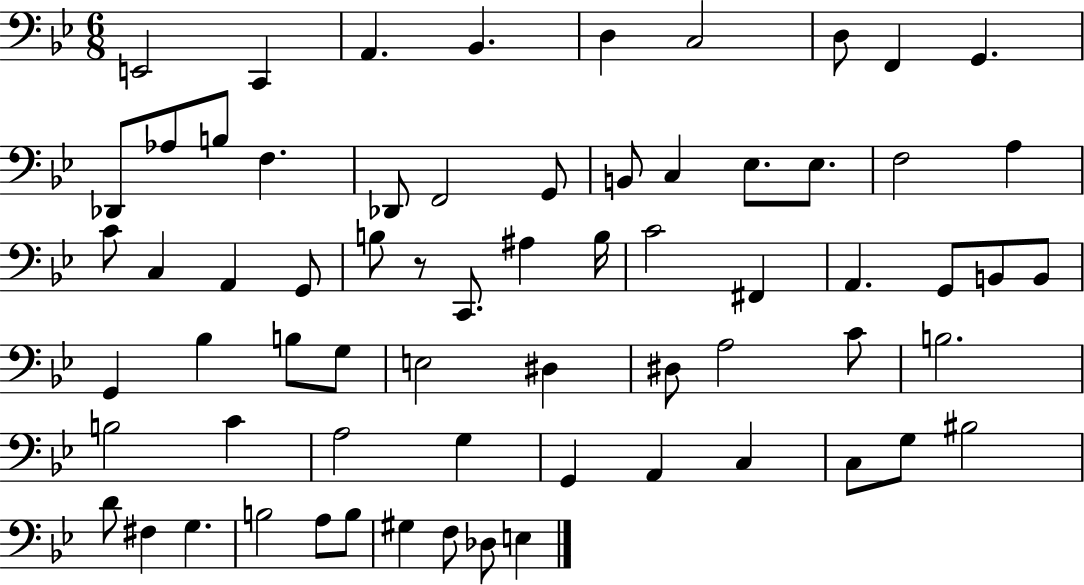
E2/h C2/q A2/q. Bb2/q. D3/q C3/h D3/e F2/q G2/q. Db2/e Ab3/e B3/e F3/q. Db2/e F2/h G2/e B2/e C3/q Eb3/e. Eb3/e. F3/h A3/q C4/e C3/q A2/q G2/e B3/e R/e C2/e. A#3/q B3/s C4/h F#2/q A2/q. G2/e B2/e B2/e G2/q Bb3/q B3/e G3/e E3/h D#3/q D#3/e A3/h C4/e B3/h. B3/h C4/q A3/h G3/q G2/q A2/q C3/q C3/e G3/e B#3/h D4/e F#3/q G3/q. B3/h A3/e B3/e G#3/q F3/e Db3/e E3/q